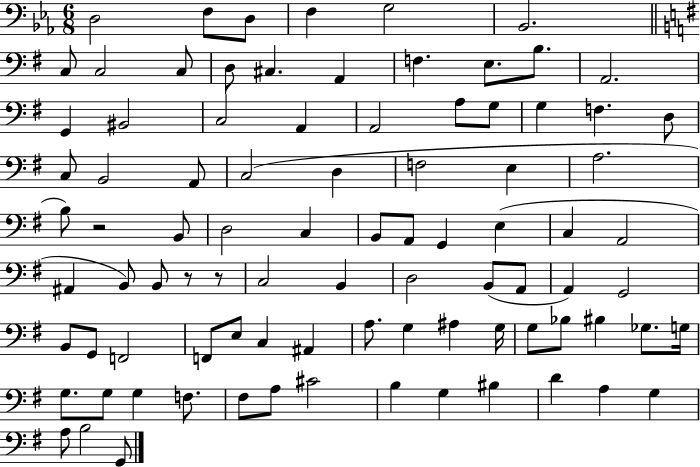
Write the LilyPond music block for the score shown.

{
  \clef bass
  \numericTimeSignature
  \time 6/8
  \key ees \major
  d2 f8 d8 | f4 g2 | bes,2. | \bar "||" \break \key g \major c8 c2 c8 | d8 cis4. a,4 | f4. e8. b8. | a,2. | \break g,4 bis,2 | c2 a,4 | a,2 a8 g8 | g4 f4. d8 | \break c8 b,2 a,8 | c2( d4 | f2 e4 | a2. | \break b8) r2 b,8 | d2 c4 | b,8 a,8 g,4 e4( | c4 a,2 | \break ais,4 b,8) b,8 r8 r8 | c2 b,4 | d2 b,8( a,8 | a,4) g,2 | \break b,8 g,8 f,2 | f,8 e8 c4 ais,4 | a8. g4 ais4 g16 | g8 bes8 bis4 ges8. g16 | \break g8. g8 g4 f8. | fis8 a8 cis'2 | b4 g4 bis4 | d'4 a4 g4 | \break a8 b2 g,8 | \bar "|."
}